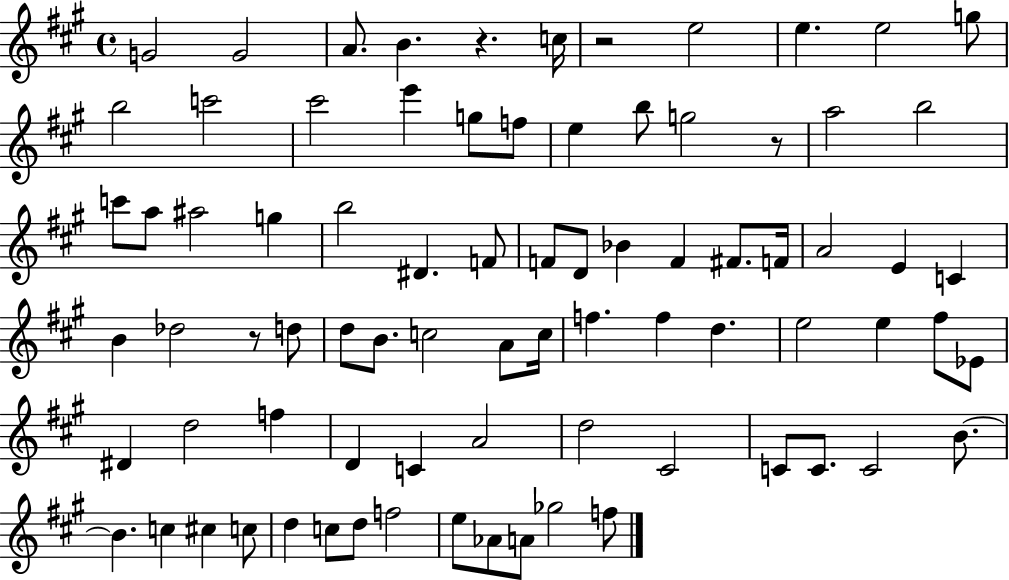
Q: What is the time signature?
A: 4/4